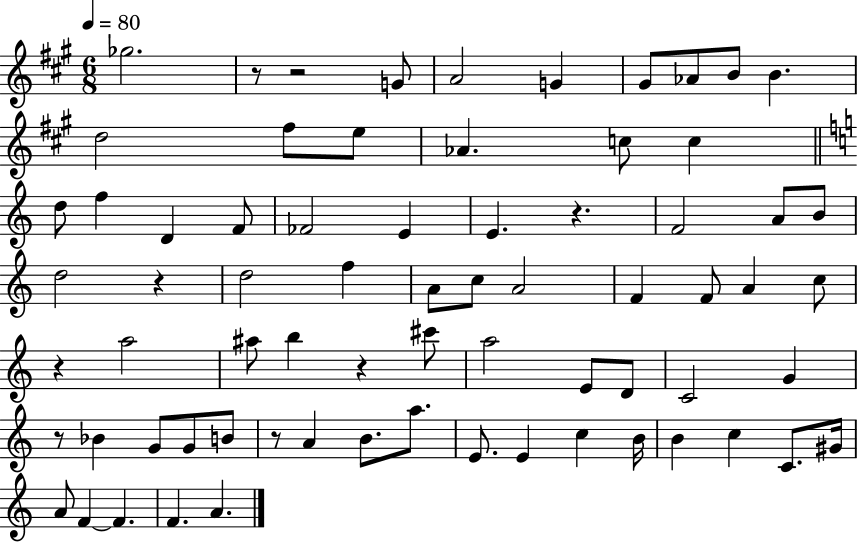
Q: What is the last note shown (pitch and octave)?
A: A4